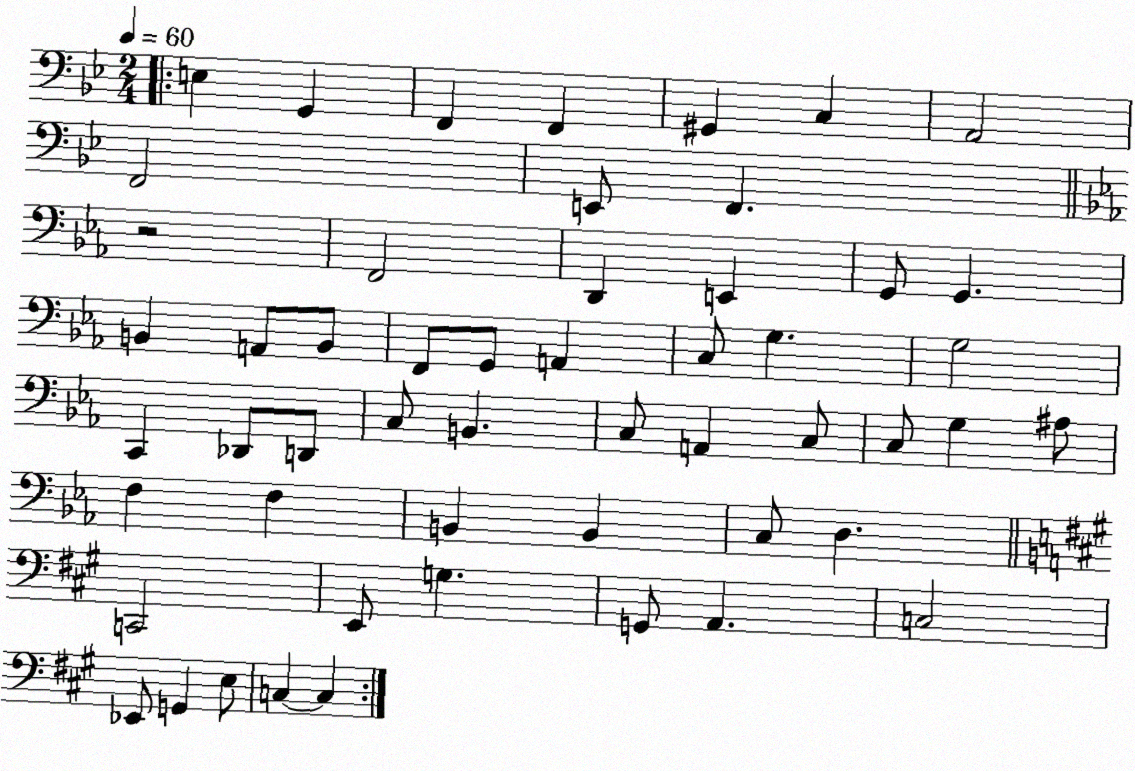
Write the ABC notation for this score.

X:1
T:
M:2/4
L:1/8
Q:1/4=60
K:Bb clef=bass
|: =E,2 G,,2 | F,,2 F,,2 | ^G,,2 C,2 | A,,4 |
F,,4 | =E,, F,,3 ||
K:Cm clef=bass
z4 | F,,4 | D,,2 =E,,2 | G,, G,,3 |
=B,,2 =A,, =B,, | F,, G,, =A,,2 | C, G,3 | G,4 |
C,,2 _D,, =D,, | C, =B,,3 | C, =A,,2 C, | C, G,2 ^A, |
F,2 F,2 | =B,,2 =B,,2 | C, D,3 ||
K:A clef=bass
=C,,4 | E,, =G,3 | =G,, A,,3 | =C,4 |
_E,, =G,,2 =E, | =C,2- =C,2 :|